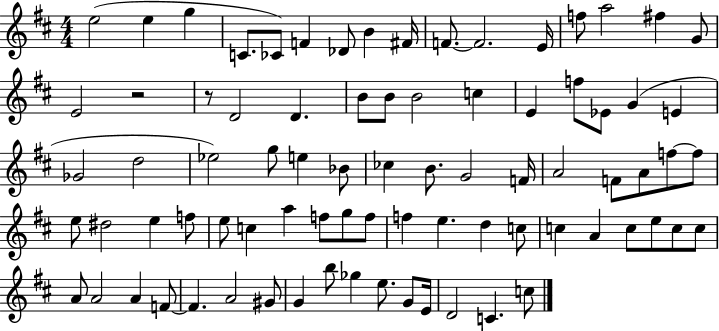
{
  \clef treble
  \numericTimeSignature
  \time 4/4
  \key d \major
  e''2( e''4 g''4 | c'8. ces'8) f'4 des'8 b'4 fis'16 | f'8.~ f'2. e'16 | f''8 a''2 fis''4 g'8 | \break e'2 r2 | r8 d'2 d'4. | b'8 b'8 b'2 c''4 | e'4 f''8 ees'8 g'4( e'4 | \break ges'2 d''2 | ees''2) g''8 e''4 bes'8 | ces''4 b'8. g'2 f'16 | a'2 f'8 a'8 f''8~ f''8 | \break e''8 dis''2 e''4 f''8 | e''8 c''4 a''4 f''8 g''8 f''8 | f''4 e''4. d''4 c''8 | c''4 a'4 c''8 e''8 c''8 c''8 | \break a'8 a'2 a'4 f'8~ | f'4. a'2 gis'8 | g'4 b''8 ges''4 e''8. g'8 e'16 | d'2 c'4. c''8 | \break \bar "|."
}